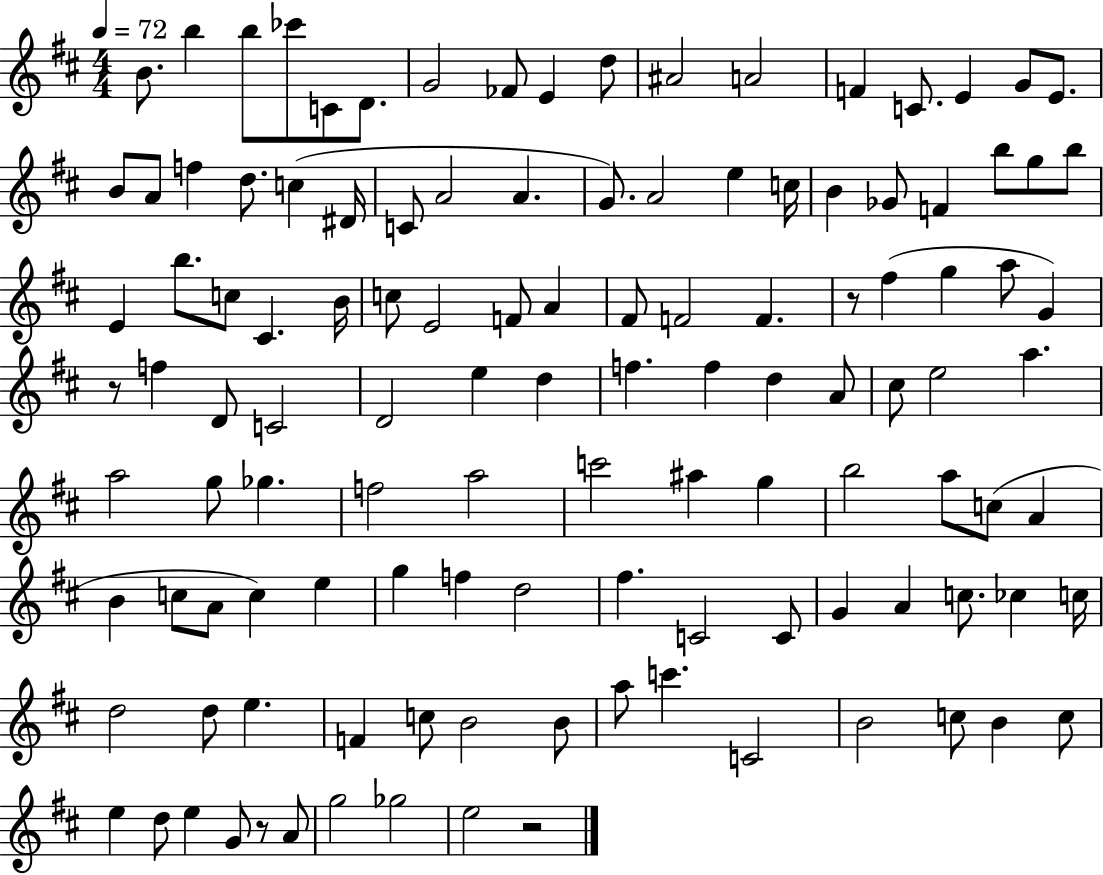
{
  \clef treble
  \numericTimeSignature
  \time 4/4
  \key d \major
  \tempo 4 = 72
  b'8. b''4 b''8 ces'''8 c'8 d'8. | g'2 fes'8 e'4 d''8 | ais'2 a'2 | f'4 c'8. e'4 g'8 e'8. | \break b'8 a'8 f''4 d''8. c''4( dis'16 | c'8 a'2 a'4. | g'8.) a'2 e''4 c''16 | b'4 ges'8 f'4 b''8 g''8 b''8 | \break e'4 b''8. c''8 cis'4. b'16 | c''8 e'2 f'8 a'4 | fis'8 f'2 f'4. | r8 fis''4( g''4 a''8 g'4) | \break r8 f''4 d'8 c'2 | d'2 e''4 d''4 | f''4. f''4 d''4 a'8 | cis''8 e''2 a''4. | \break a''2 g''8 ges''4. | f''2 a''2 | c'''2 ais''4 g''4 | b''2 a''8 c''8( a'4 | \break b'4 c''8 a'8 c''4) e''4 | g''4 f''4 d''2 | fis''4. c'2 c'8 | g'4 a'4 c''8. ces''4 c''16 | \break d''2 d''8 e''4. | f'4 c''8 b'2 b'8 | a''8 c'''4. c'2 | b'2 c''8 b'4 c''8 | \break e''4 d''8 e''4 g'8 r8 a'8 | g''2 ges''2 | e''2 r2 | \bar "|."
}